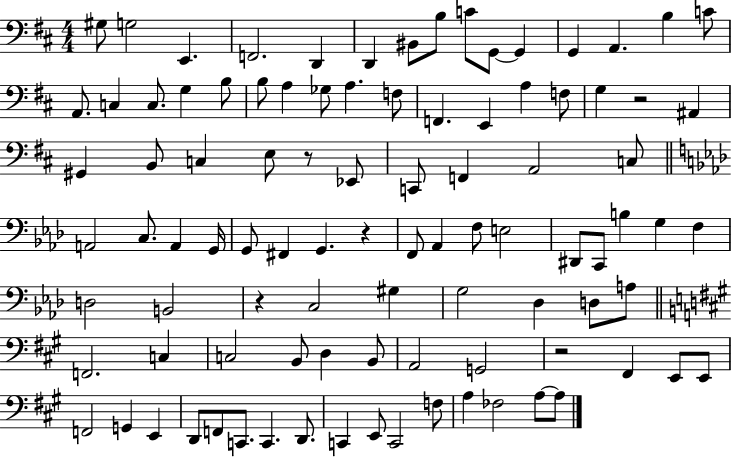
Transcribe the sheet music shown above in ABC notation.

X:1
T:
M:4/4
L:1/8
K:D clef=bass
^G, =G,4 E,,3 | =F,,6 D,,2 | D,,2 ^B,, =B, =C G,,- G,,2 | G,,2 A,,3 B,2 =C |
A,,3/2 =C,2 =C,3/2 G,2 B, | B, A,2 _G, A,3 =F, | =F,,3 E,,2 A,2 =F, | G,2 z4 ^A,,2 |
^G,,2 B,, =C,2 E, z _E,, | =C,, =F,,2 A,,4 =C, ||
K:Fm clef=bass
=A,,4 C,3/2 =A,,2 G,,/2 | G,, ^F,,2 G,,3 z2 | F,, A,,2 F, =E,4 | ^D,, C,, =B,2 G,2 F,2 |
=D,4 =B,,4 | z2 C,4 ^G,2 | G,4 D,2 =D, =A, ||
K:A clef=bass
=F,,6 =C,2 | =C,4 B,, D,2 B,, | A,,4 =G,,4 | z4 F,,2 E,, E,, |
=F,,4 =G,,2 E,,2 | D,, =F,, =C,,3/2 =C,,3 D,,3/2 | =C,,2 E,, =C,,4 =F, | A,2 _F,4 A,- A, |]